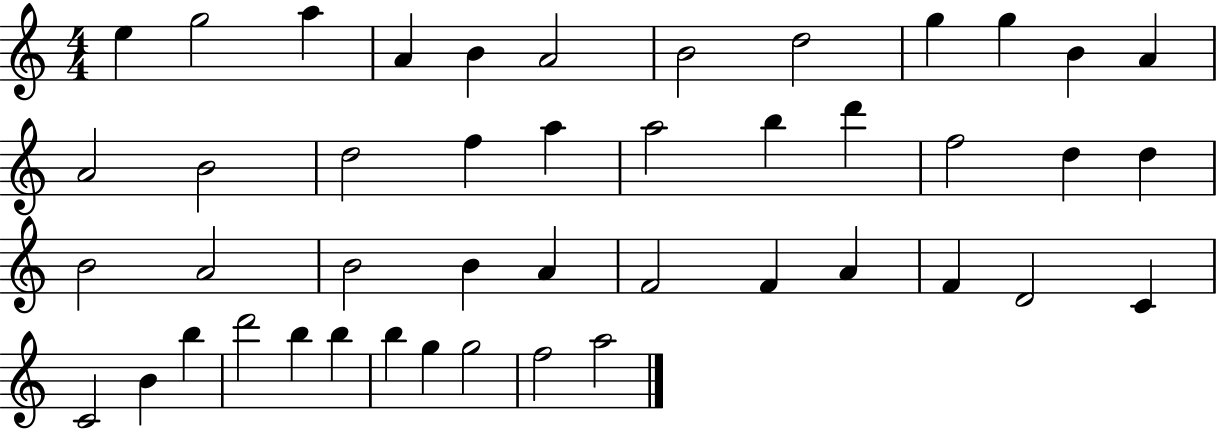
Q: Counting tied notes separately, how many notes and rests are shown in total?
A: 45